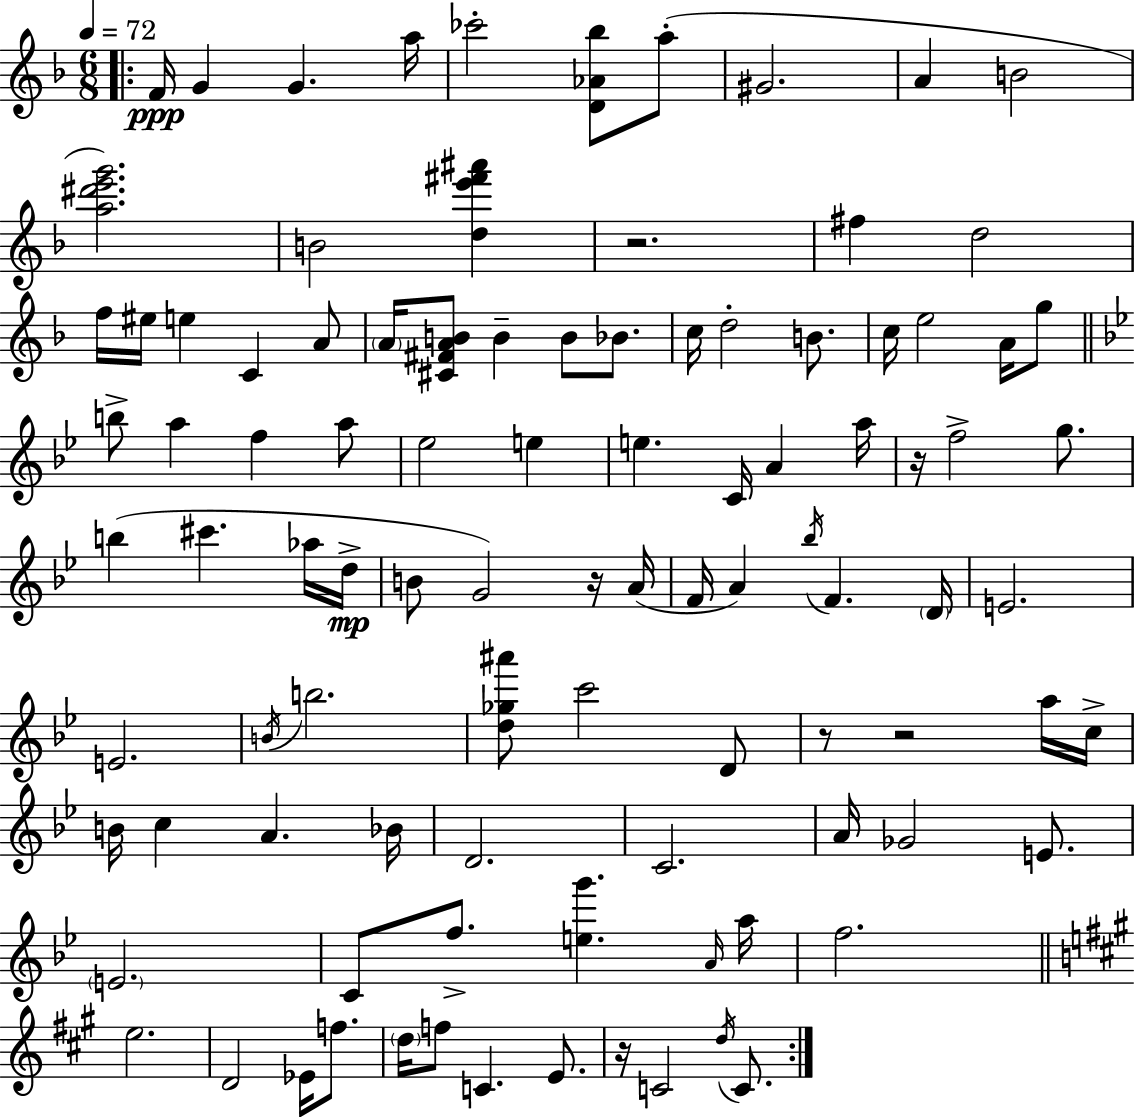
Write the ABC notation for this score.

X:1
T:
M:6/8
L:1/8
Q:1/4=72
K:F
|: !ppp!F/2 G2 G3 a/2 | ._c'4 [D_Ab] (.=a | ^G6 | A2 =B4 |
[a^d'e'g']6) | =B4 [de'^f'^a']2 | z6 | ^f2 d4 |
f/2 ^e/2 =e2 C2 A | A/2 [^C^FA=B] !tenuto!=B2 =B _B3/2 | c/2 .d4 =B3/2 | c/2 e4 A/2 g ||
K:Bb
!accent!=b a2 f2 a | e4 =e2 | =e3 C/2 A2 a/2 | z/2 !accent!f4 g3/2 |
(=b2 ^c'3 _a/2 !mp!!accent!d/2 | =B G4) z/2 (A/2 | F/2 A2) {/b/2} F3 D/2 | =E6 |
=E6 | {/=B/2} =b6 | [d_g^a'] c'4 D | z z4 a/2 !accent!c/2 |
=B/2 c2 A3 _B/2 | D6 | C6 | A/2 _G4 =E3/2 |
=E6 | C !accent!f3/2 [=eg']3 {A/2} a/2 | f6 ||
K:A
e6 | D4 _E/2 =f3/2 | d/2 =f =C3 E3/2 | z/2 =C4 {/d/2} =C3/2 :|